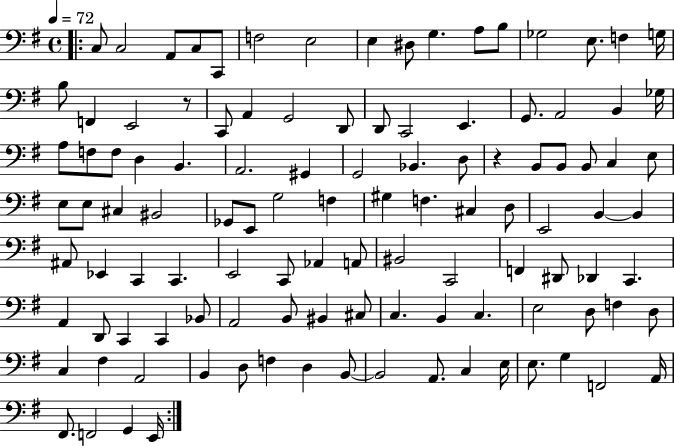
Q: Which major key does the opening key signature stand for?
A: G major